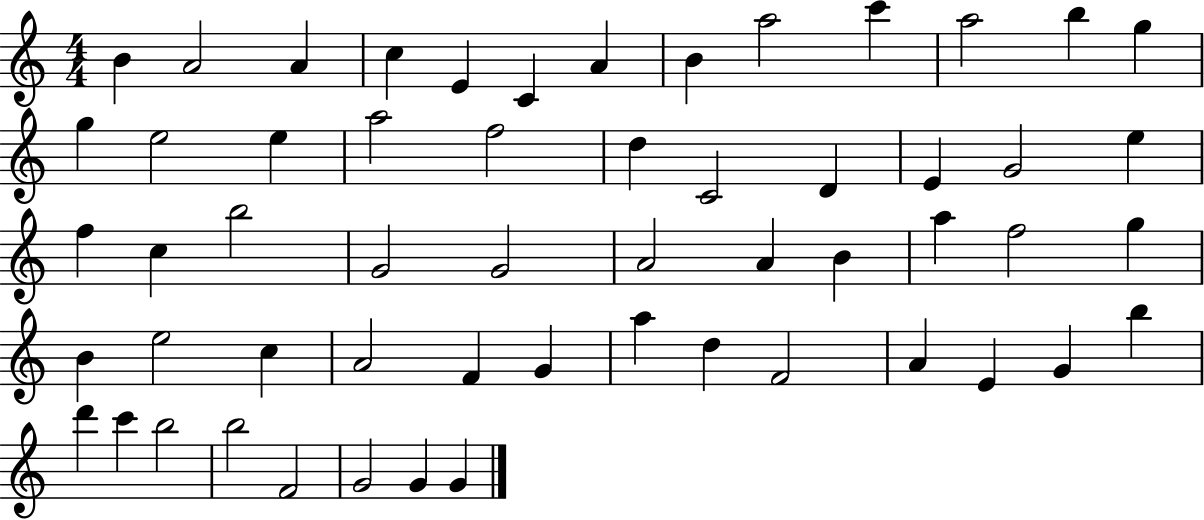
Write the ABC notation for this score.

X:1
T:
M:4/4
L:1/8
K:C
B2 A4 A2 | c2 E2 C2 A2 | B2 a4 c'2 | a4 b2 g2 |
g2 e4 e2 | a4 f4 | d2 C4 D2 | E2 G4 e2 |
f2 c2 b4 | G4 G4 | A4 A2 B2 | a2 f4 g2 |
B2 e4 c2 | A4 F2 G2 | a2 d2 F4 | A2 E2 G2 b2 |
d'2 c'2 b4 | b4 F4 | G4 G2 G2 |]